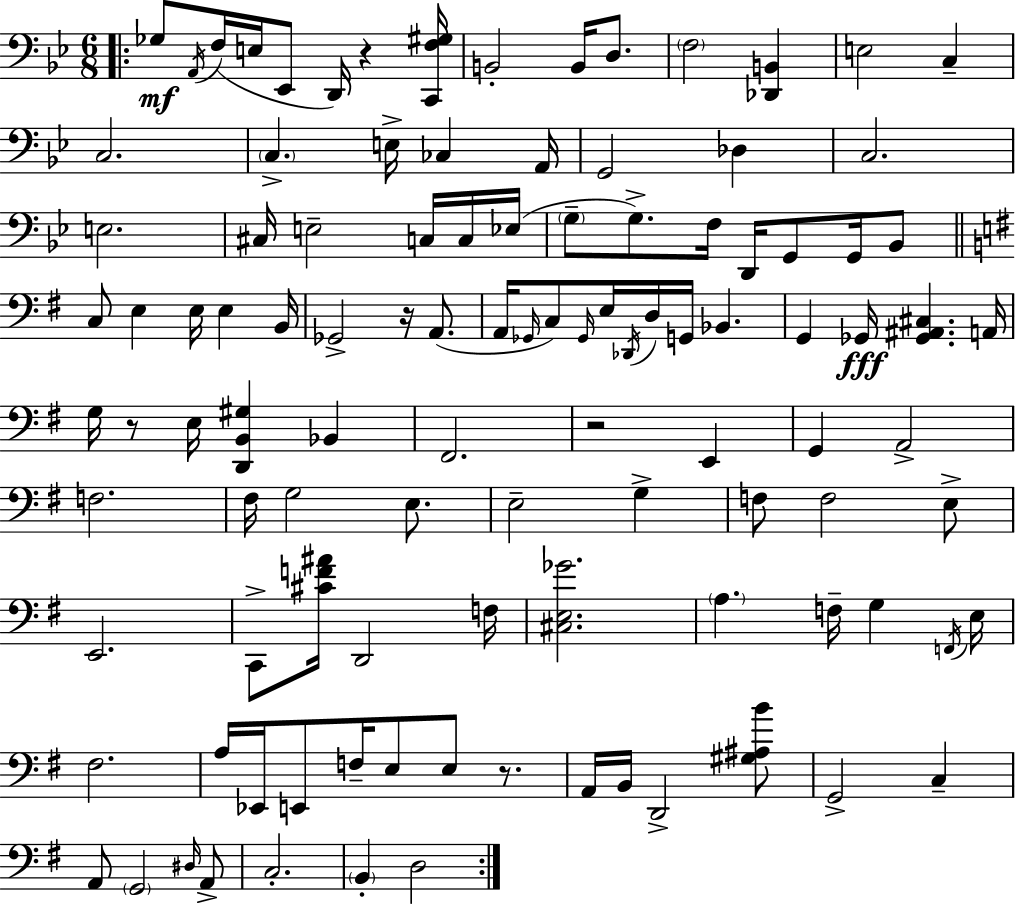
{
  \clef bass
  \numericTimeSignature
  \time 6/8
  \key g \minor
  \repeat volta 2 { \bar ".|:" ges8\mf \acciaccatura { a,16 }( f16 e16 ees,8 d,16) r4 <c, f gis>16 | b,2-. b,16 d8. | \parenthesize f2 <des, b,>4 | e2 c4-- | \break c2. | \parenthesize c4.-> e16-> ces4 a,16 | g,2 des4 | c2. | \break e2. | cis16 e2-- c16 c16 ees16( | \parenthesize g8-- g8.->) f16 d,16 g,8 g,16 bes,8 | \bar "||" \break \key e \minor c8 e4 e16 e4 b,16 | ges,2-> r16 a,8.( | a,16 \grace { ges,16 } c8) \grace { ges,16 } e16 \acciaccatura { des,16 } d16 g,16 bes,4. | g,4 ges,16\fff <ges, ais, cis>4. a,16 | \break g16 r8 e16 <d, b, gis>4 bes,4 | fis,2. | r2 e,4 | g,4 a,2-> | \break f2. | fis16 g2 e8. | e2-- g4-> | f8 f2 e8-> | \break e,2. | c,8-> <cis' f' ais'>16 d,2 f16 | <cis e ges'>2. | \parenthesize a4. f16-- g4 \acciaccatura { f,16 } e16 | \break fis2. | a16 ees,16 e,8 f16-- e8 e8 r8. | a,16 b,16 d,2-> <gis ais b'>8 | g,2-> c4-- | \break a,8 \parenthesize g,2 \grace { dis16 } a,8-> | c2.-. | \parenthesize b,4-. d2 | }
}